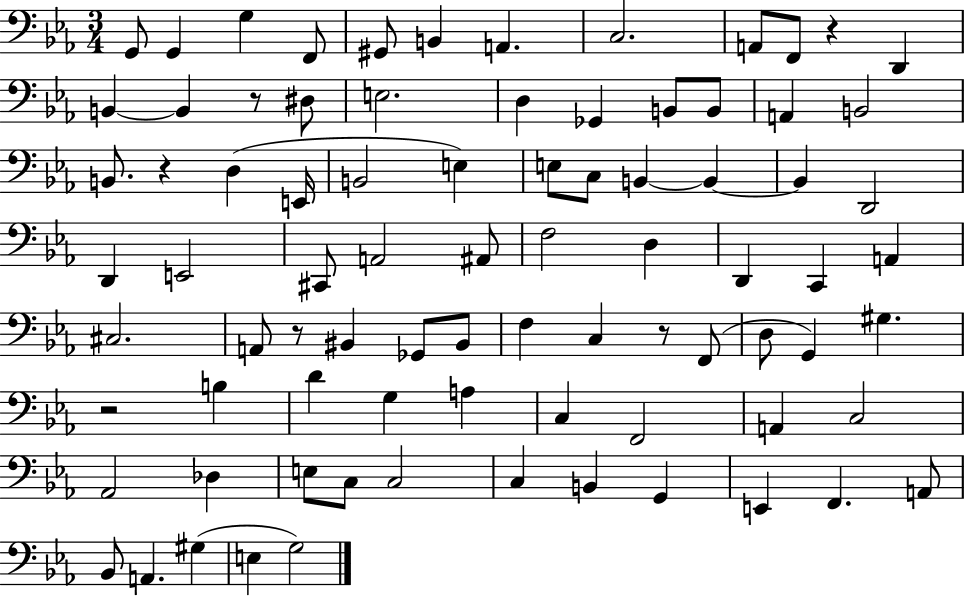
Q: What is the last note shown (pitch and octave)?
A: G3